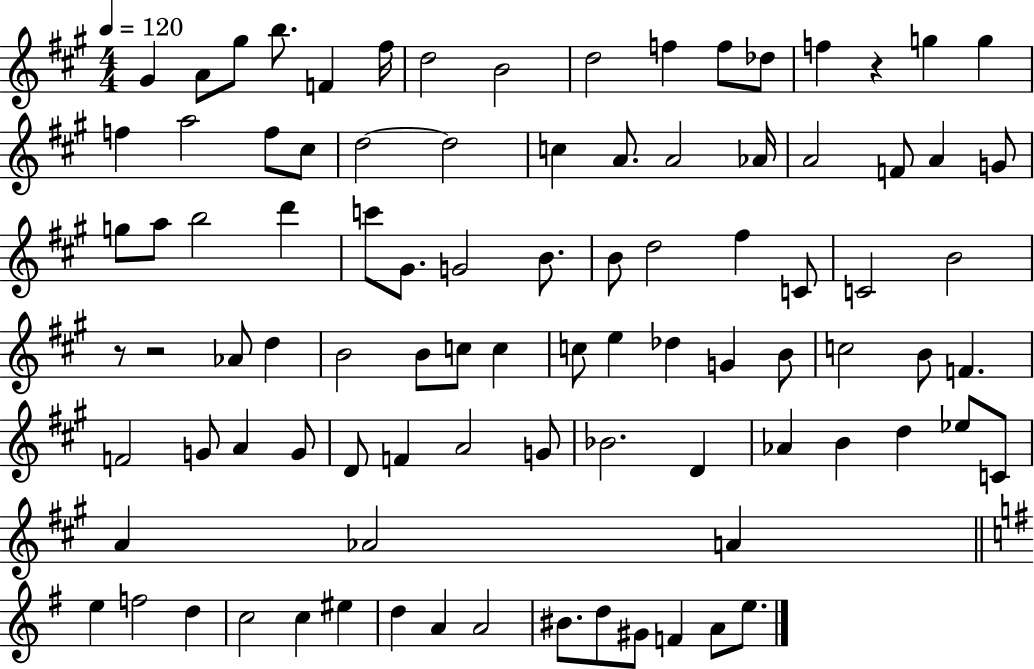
X:1
T:
M:4/4
L:1/8
Q:1/4=120
K:A
G2 A g b3/2 =F2 ^f/2 | d4 B4 | d4 =f2 =f _d | =f2 z2 =g2 =g2 |
=f2 a4 =f c | d4- d4 | =c2 A3/2 A4 _A/2 | A4 =F A2 =G |
=g a b4 d'2 | =c' G3/2 =G4 B3/2 | B d4 f2 =C | =C4 B4 |
z z4 _A d2 | B4 B =c =c2 | =c e2 _d2 =G2 B | =c4 B =F3 |
=F4 =G A2 =G | D =F2 A4 =G | _B6 D2 | _A2 B2 d2 _e =C |
A2 _A4 =A2 ||
K:G
e2 =f4 d2 | c4 c2 ^e2 | d2 A2 A4 | ^B3/2 d ^G =F2 A e3/2 |]